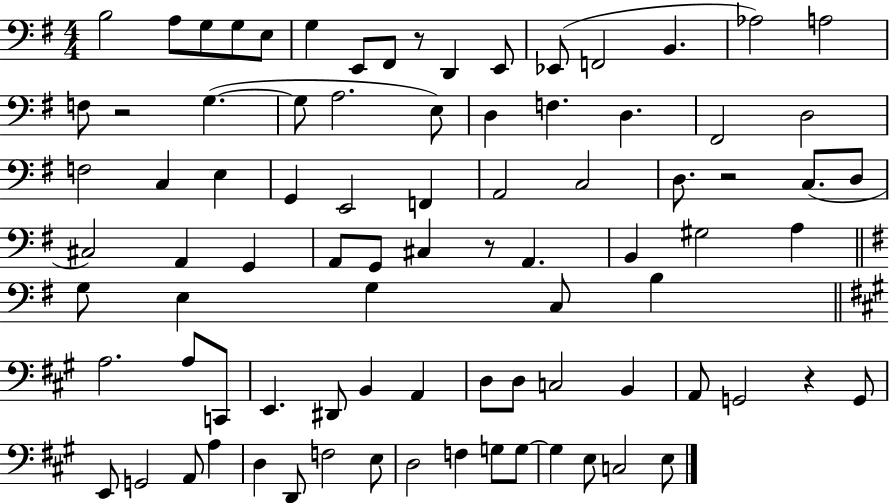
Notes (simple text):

B3/h A3/e G3/e G3/e E3/e G3/q E2/e F#2/e R/e D2/q E2/e Eb2/e F2/h B2/q. Ab3/h A3/h F3/e R/h G3/q. G3/e A3/h. E3/e D3/q F3/q. D3/q. F#2/h D3/h F3/h C3/q E3/q G2/q E2/h F2/q A2/h C3/h D3/e. R/h C3/e. D3/e C#3/h A2/q G2/q A2/e G2/e C#3/q R/e A2/q. B2/q G#3/h A3/q G3/e E3/q G3/q C3/e B3/q A3/h. A3/e C2/e E2/q. D#2/e B2/q A2/q D3/e D3/e C3/h B2/q A2/e G2/h R/q G2/e E2/e G2/h A2/e A3/q D3/q D2/e F3/h E3/e D3/h F3/q G3/e G3/e G3/q E3/e C3/h E3/e